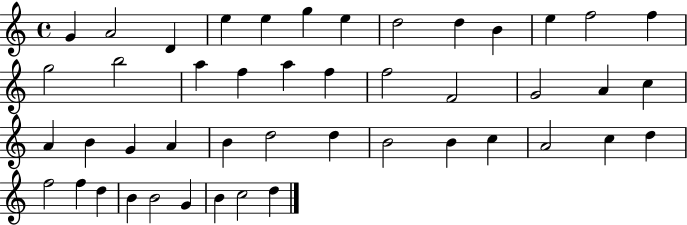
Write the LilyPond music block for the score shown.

{
  \clef treble
  \time 4/4
  \defaultTimeSignature
  \key c \major
  g'4 a'2 d'4 | e''4 e''4 g''4 e''4 | d''2 d''4 b'4 | e''4 f''2 f''4 | \break g''2 b''2 | a''4 f''4 a''4 f''4 | f''2 f'2 | g'2 a'4 c''4 | \break a'4 b'4 g'4 a'4 | b'4 d''2 d''4 | b'2 b'4 c''4 | a'2 c''4 d''4 | \break f''2 f''4 d''4 | b'4 b'2 g'4 | b'4 c''2 d''4 | \bar "|."
}